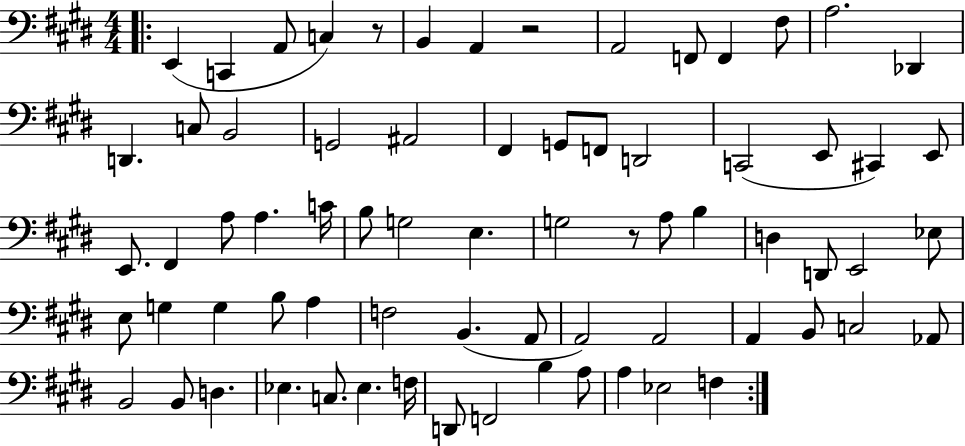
E2/q C2/q A2/e C3/q R/e B2/q A2/q R/h A2/h F2/e F2/q F#3/e A3/h. Db2/q D2/q. C3/e B2/h G2/h A#2/h F#2/q G2/e F2/e D2/h C2/h E2/e C#2/q E2/e E2/e. F#2/q A3/e A3/q. C4/s B3/e G3/h E3/q. G3/h R/e A3/e B3/q D3/q D2/e E2/h Eb3/e E3/e G3/q G3/q B3/e A3/q F3/h B2/q. A2/e A2/h A2/h A2/q B2/e C3/h Ab2/e B2/h B2/e D3/q. Eb3/q. C3/e. Eb3/q. F3/s D2/e F2/h B3/q A3/e A3/q Eb3/h F3/q